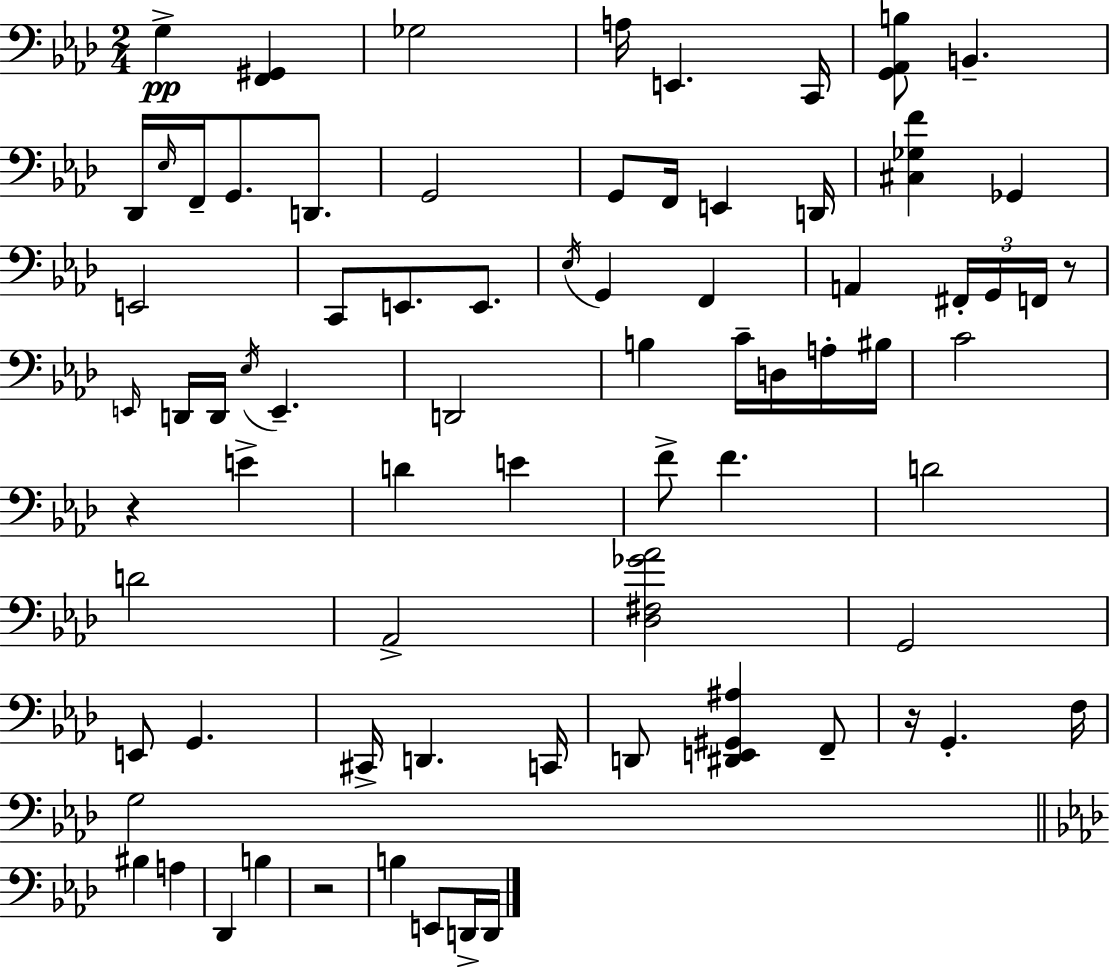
G3/q [F2,G#2]/q Gb3/h A3/s E2/q. C2/s [G2,Ab2,B3]/e B2/q. Db2/s {Eb3/s} F2/s G2/e. D2/e. G2/h G2/e F2/s E2/q D2/s [C#3,Gb3,F4]/q Gb2/q E2/h C2/e E2/e. E2/e. {Eb3/s} G2/q F2/q A2/q 3(F#2/s G2/s F2/s) R/e {E2/s} D2/s D2/s {Eb3/s} E2/q. D2/h B3/q C4/s D3/s A3/s B#3/s C4/h R/q E4/q D4/q E4/q F4/e F4/q. D4/h D4/h Ab2/h [Db3,F#3,Gb4,Ab4]/h G2/h E2/e G2/q. C#2/s D2/q. C2/s D2/e [D#2,E2,G#2,A#3]/q F2/e R/s G2/q. F3/s G3/h B#3/q A3/q Db2/q B3/q R/h B3/q E2/e D2/s D2/s